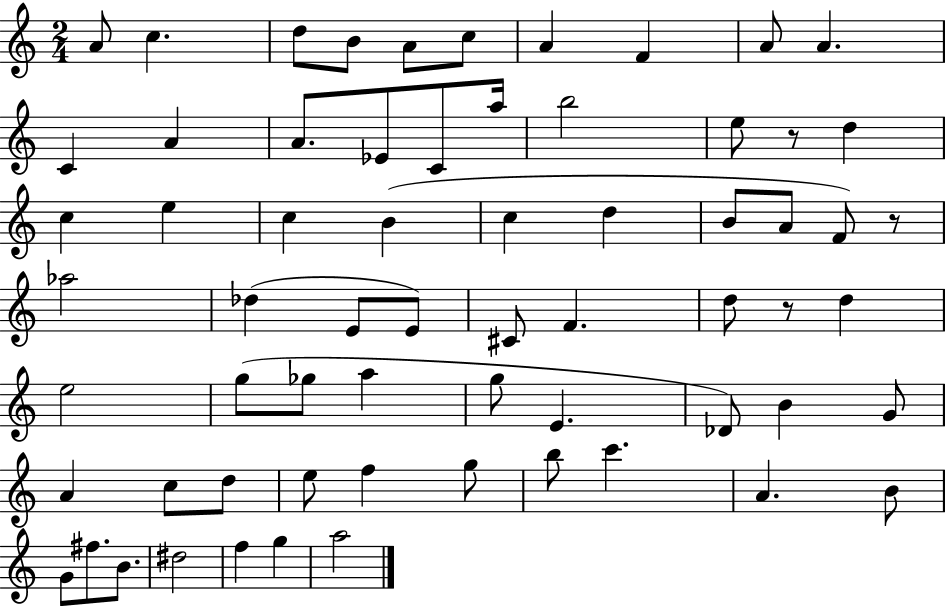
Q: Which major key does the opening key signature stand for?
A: C major